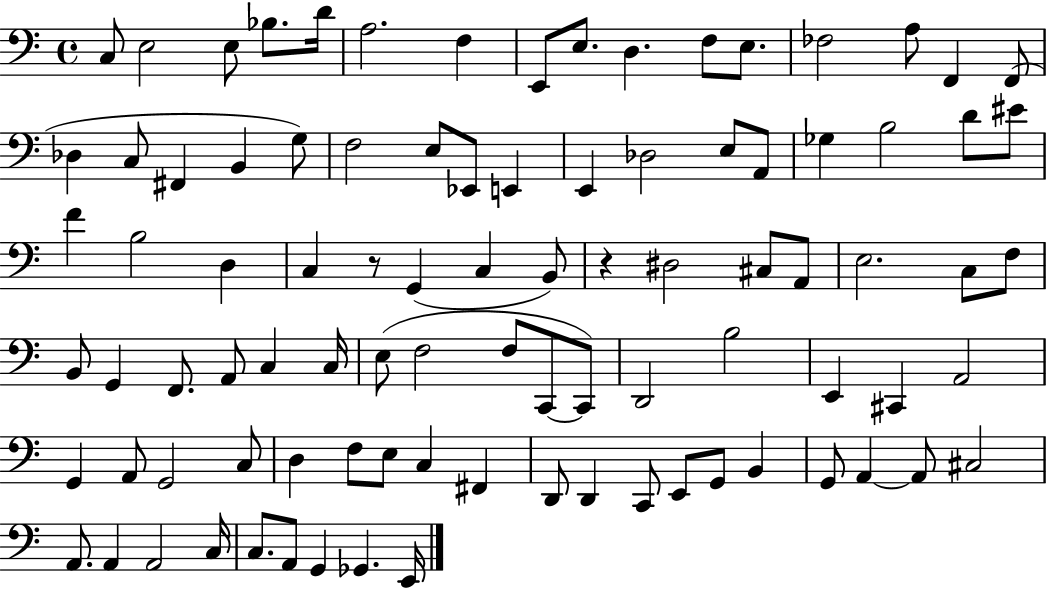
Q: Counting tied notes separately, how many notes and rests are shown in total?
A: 92